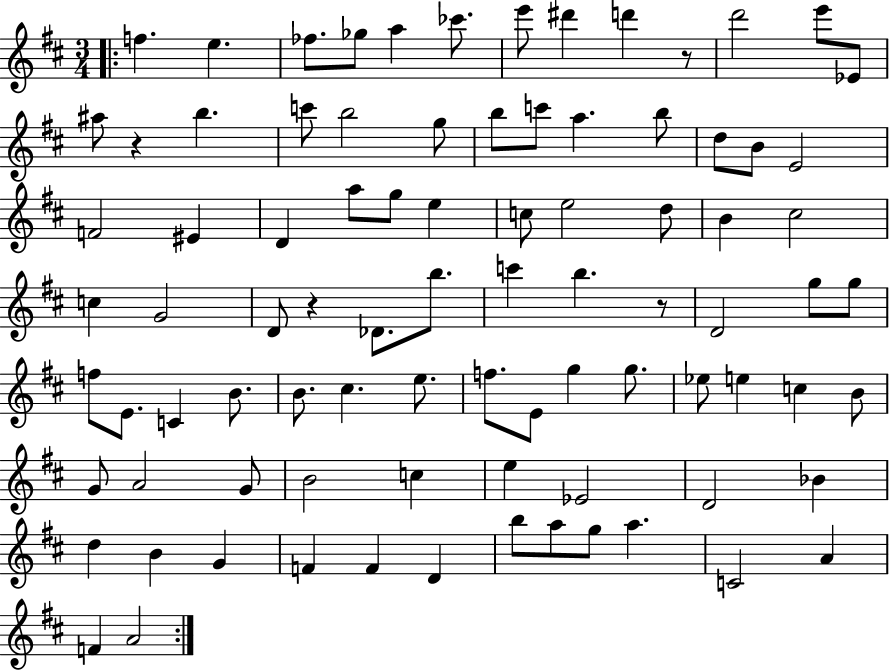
F5/q. E5/q. Fb5/e. Gb5/e A5/q Cb6/e. E6/e D#6/q D6/q R/e D6/h E6/e Eb4/e A#5/e R/q B5/q. C6/e B5/h G5/e B5/e C6/e A5/q. B5/e D5/e B4/e E4/h F4/h E#4/q D4/q A5/e G5/e E5/q C5/e E5/h D5/e B4/q C#5/h C5/q G4/h D4/e R/q Db4/e. B5/e. C6/q B5/q. R/e D4/h G5/e G5/e F5/e E4/e. C4/q B4/e. B4/e. C#5/q. E5/e. F5/e. E4/e G5/q G5/e. Eb5/e E5/q C5/q B4/e G4/e A4/h G4/e B4/h C5/q E5/q Eb4/h D4/h Bb4/q D5/q B4/q G4/q F4/q F4/q D4/q B5/e A5/e G5/e A5/q. C4/h A4/q F4/q A4/h